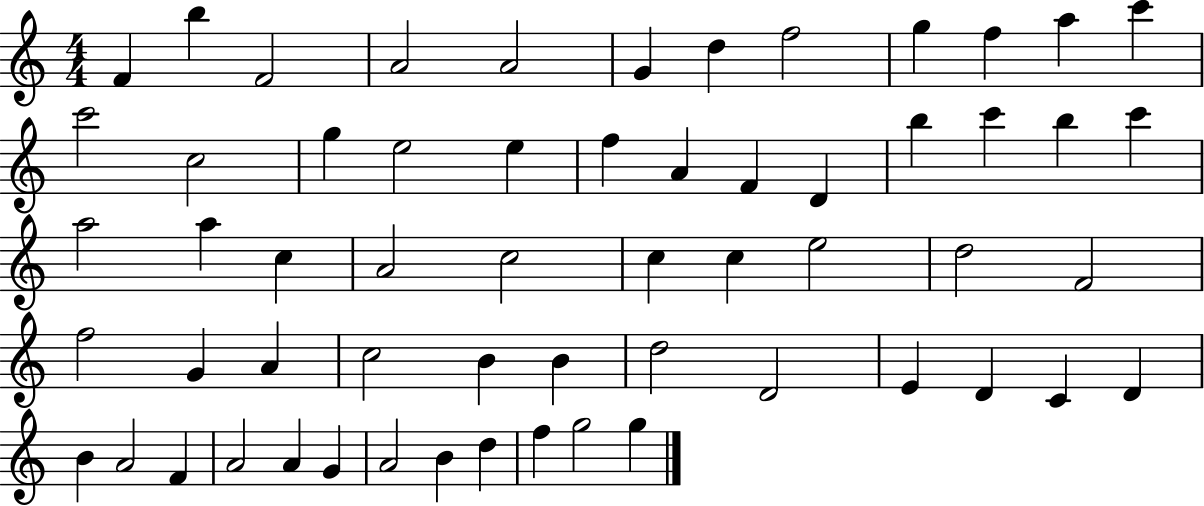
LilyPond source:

{
  \clef treble
  \numericTimeSignature
  \time 4/4
  \key c \major
  f'4 b''4 f'2 | a'2 a'2 | g'4 d''4 f''2 | g''4 f''4 a''4 c'''4 | \break c'''2 c''2 | g''4 e''2 e''4 | f''4 a'4 f'4 d'4 | b''4 c'''4 b''4 c'''4 | \break a''2 a''4 c''4 | a'2 c''2 | c''4 c''4 e''2 | d''2 f'2 | \break f''2 g'4 a'4 | c''2 b'4 b'4 | d''2 d'2 | e'4 d'4 c'4 d'4 | \break b'4 a'2 f'4 | a'2 a'4 g'4 | a'2 b'4 d''4 | f''4 g''2 g''4 | \break \bar "|."
}